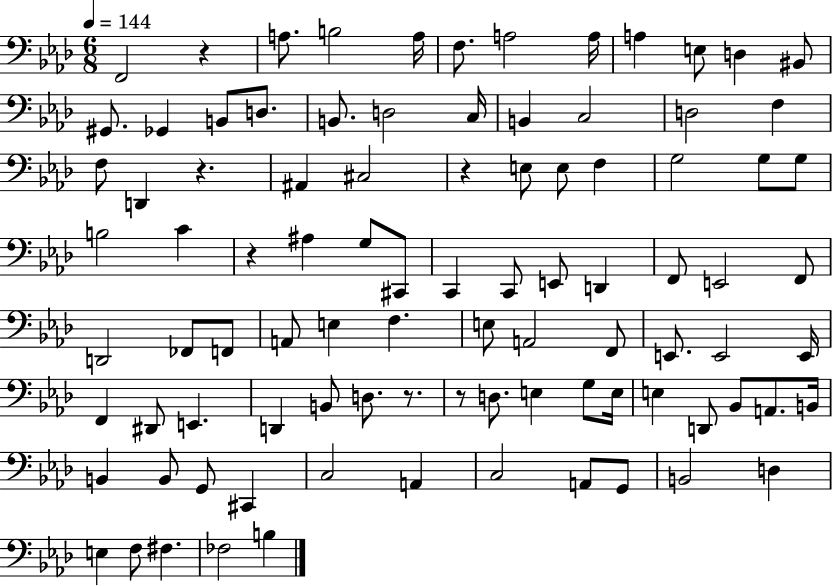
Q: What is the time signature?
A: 6/8